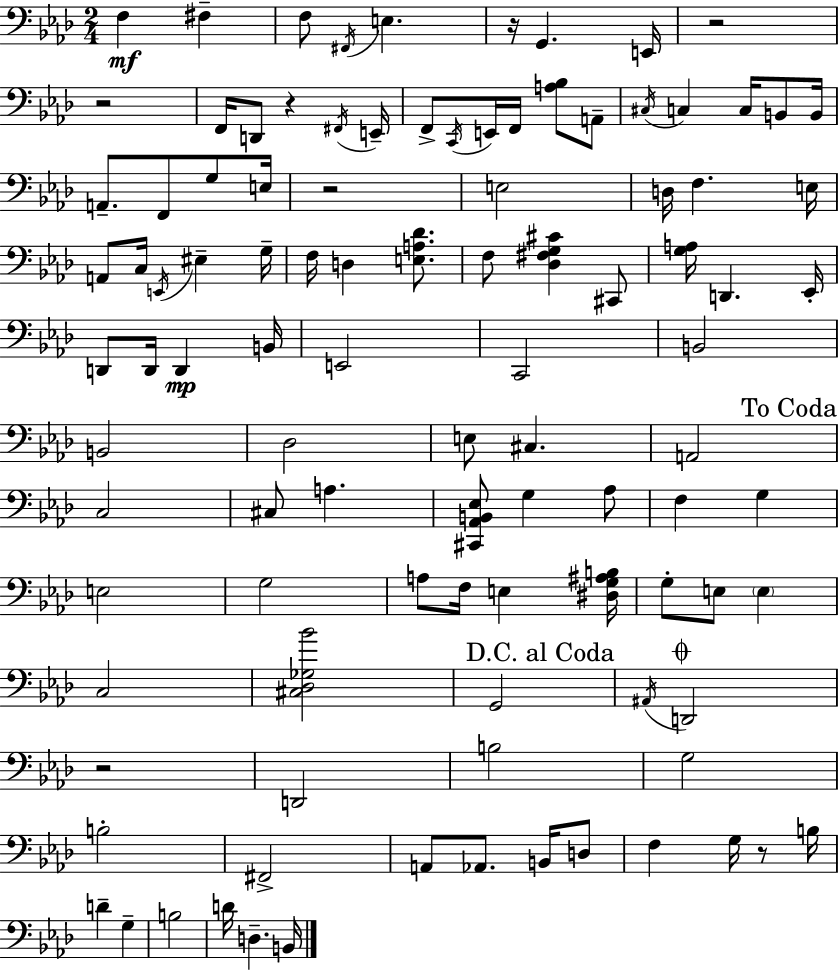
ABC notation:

X:1
T:
M:2/4
L:1/8
K:Fm clef=bass
!mf!F,2 !tenuto!^F,2 | F, {/^F,,/2} =E,3 | z/2 G,,3 =E,,/2 | z4 |
z4 | F,,/2 =D,, z2 {/^F,,/2} !tenuto!=E,,/2 | !accent!F,, {/C,,/2} =E,,/2 F,,/2 [=A,B,] !tenuto!=A,, | {/^C,/2} =C,2 =C,/2 =B,, =B,,/2 |
!tenuto!=A,,3/2 F,, G, =E,/2 | z4 | =E,4 | =D,/2 F,3 =E,/2 |
=A,, C,/2 {/=E,,/2} !tenuto!^E,2 !tenuto!G,/2 | F,/2 =D,2 [=E,=A,_D]3/2 | F, [D,^F,G,^C]2 ^C,, | [G,=A,]/2 =D,,3 .E,,/2 |
=D,, =D,,/2 !mp!=D,,2 =B,,/2 | =E,,4 | C,,4 | =B,,4 |
=B,,4 | D,4 | =E, ^C,3 | =A,,4 "^To Coda"|
C,4 | ^C, =A,3 | [^C,,A,,=B,,E,] G,2 A, | F,2 G,2 |
=E,4 | G,4 | =A, F,/2 =E,2 [^D,G,^A,=B,]/2 | .G, =E, =E,2 |
C,4 | [^C,D,_G,B]4 | G,,4 "^D.C. al Coda"| {/^A,,/2} !coda!=D,,4 |
z4 | =D,,4 | =B,4 | G,4 |
.=B,4 | !accent!^F,,4 | =A,, _A,,3/2 =B,,/2 =D, | F,2 G,/2 z =B,/2 |
!tenuto!=D2 !tenuto!G,2 | =B,4 | =D/2 !tenuto!=D,3 =B,,/2 |]